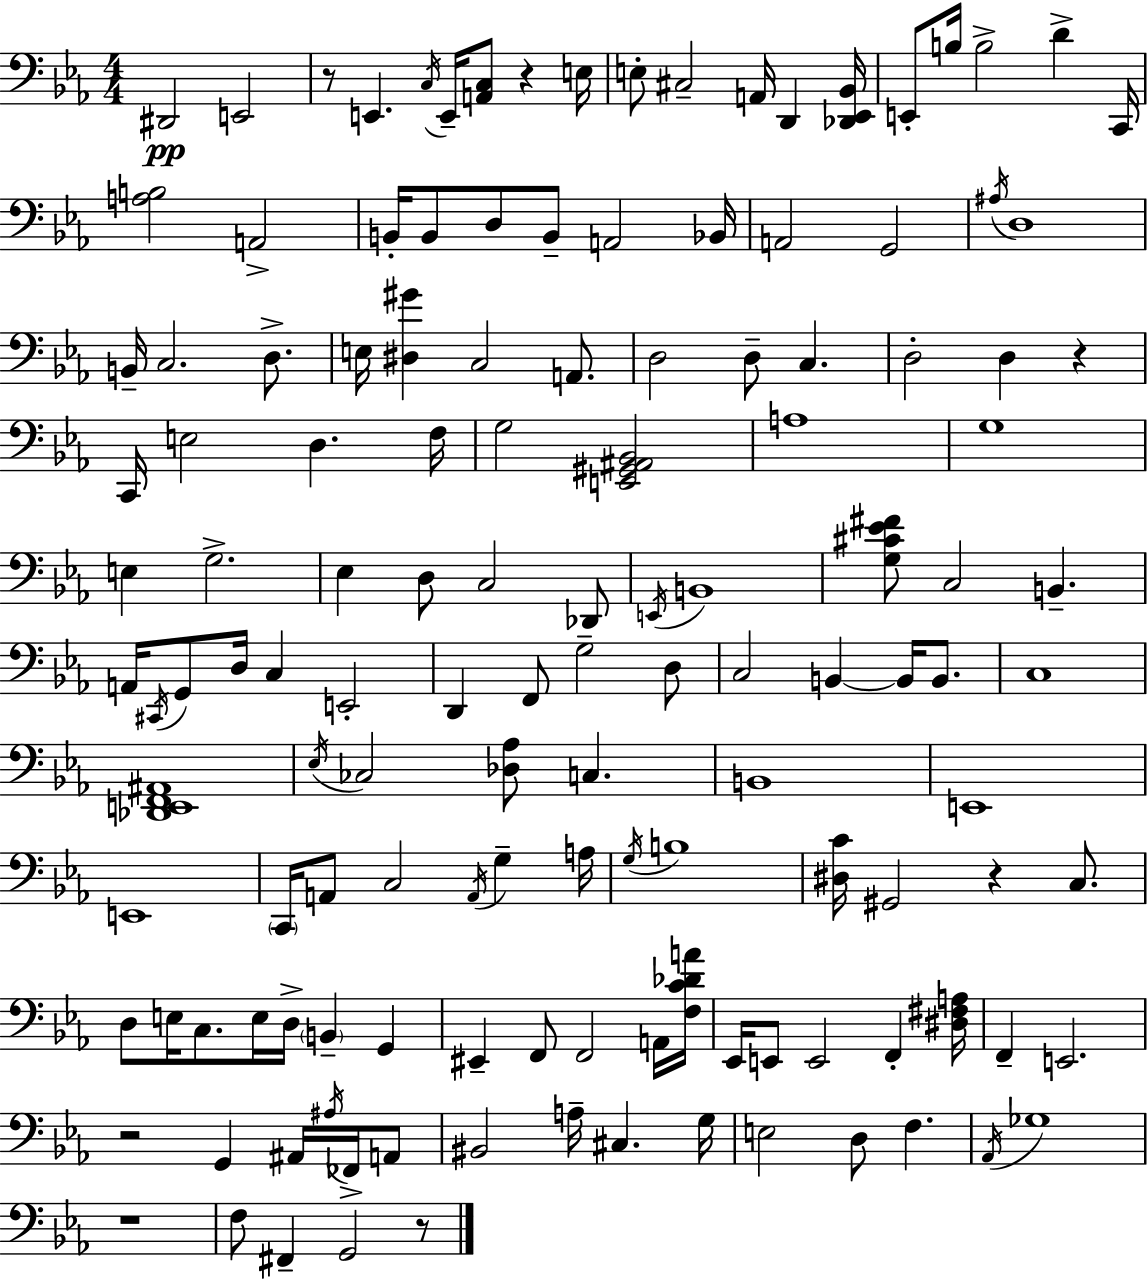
X:1
T:
M:4/4
L:1/8
K:Eb clef=bass
!pp!^D,,4 =E,,4 | z =E,,3 {/C,/2} !tenuto!=E,,/2 [=A,,C,] z2 =E,/2 | .=E, !tenuto!^C,4 =A,,/2 D,,2 [_D,,_E,,B,,]/2 | .=E,, =B,/2 !accent!=B,4 !accent!D2 C,,/2 |
[=A,=B,]4 !accent!=A,,4 | .=B,,/2 =B,, D, !tenuto!=B,, =A,,4 _B,,/2 | =A,,4 G,,4 | {/^A,/2} D,8 |
!tenuto!=B,,/2 C,6 !accent!D,3/2 | =E,/2 [^D,^G]2 C,4 =A,,3/2 | D,4 !tenuto!D, C,3 | .D,4 D,2 z2 |
C,,/2 =E,4 D,3 F,/2 | G,4 [=E,,^G,,^A,,B,,]4 | =A,8 | G,8 |
=E,2 !accent!G,6 | E,2 D, C,4 _D,, | {/=E,,/2} =B,,8 | [G,^CE^F] =C,4 !tenuto!=B,,3 |
=A,,/2 {/^C,,/2} G,, D,/2 =C,2 .=E,,4 | D,,2 F,, !tenuto!G,4 D, | C,4 =B,,2- =B,,/2 =B,,3/2 | C,8 |
[_D,,=E,,F,,^A,,]8 | {/E,/2} _C,4 [_D,A,] =C,3 | =B,,8 | =E,,8 |
=E,,8 | C,,/2 =A,, C,4 {/=A,,/2} !tenuto!G,2 =A,/2 | {/G,/2} =B,8 | [^D,C]/2 ^G,,4 z2 C,3/2 |
D, =E,/2 C,3/2 =E,/2 !accent!D,/2 !tenuto!=B,,2 G,,2 | !tenuto!^E,,2 F,, F,,4 =A,,/2 [F,C_D=A]/2 | E,,/2 =E,, =E,,4 .F,,2 [^D,^F,=A,]/2 | !tenuto!F,,2 =E,,6 |
z4 G,,2 ^A,,/2 {/^A,/2} !accent!_F,,/2 =A,, | ^B,,4 !tenuto!=A,/2 ^C,3 G,/2 | =E,4 D, F,3 | {/A,,/2} _G,8 |
z8 | F, !tenuto!^F,,2 G,,4 z |]